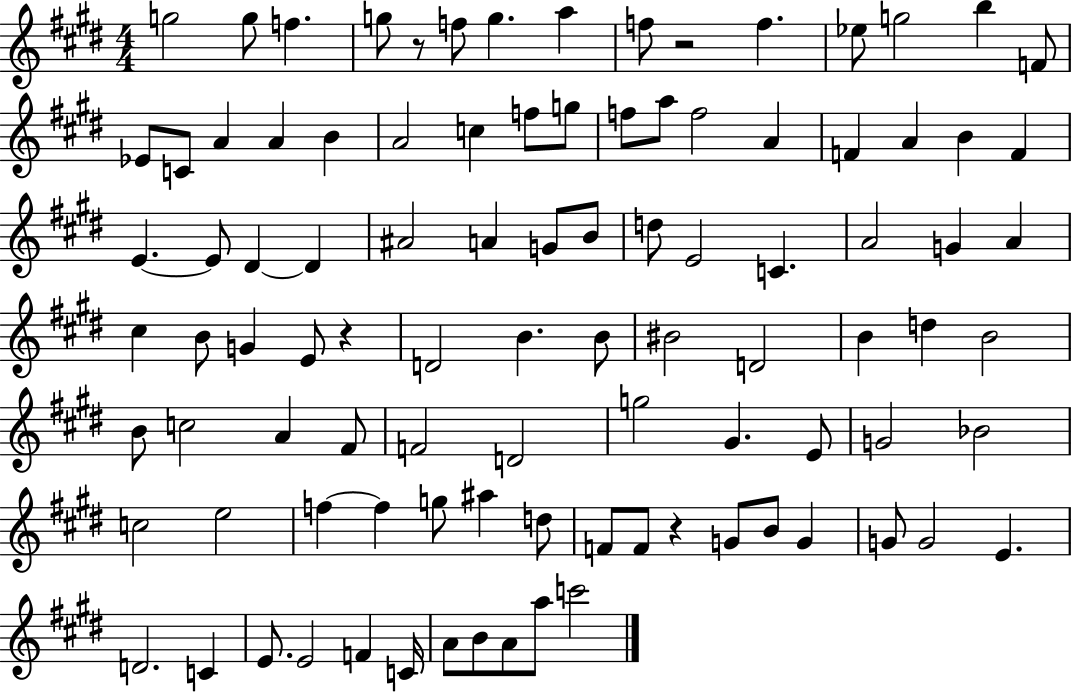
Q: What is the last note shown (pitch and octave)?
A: C6